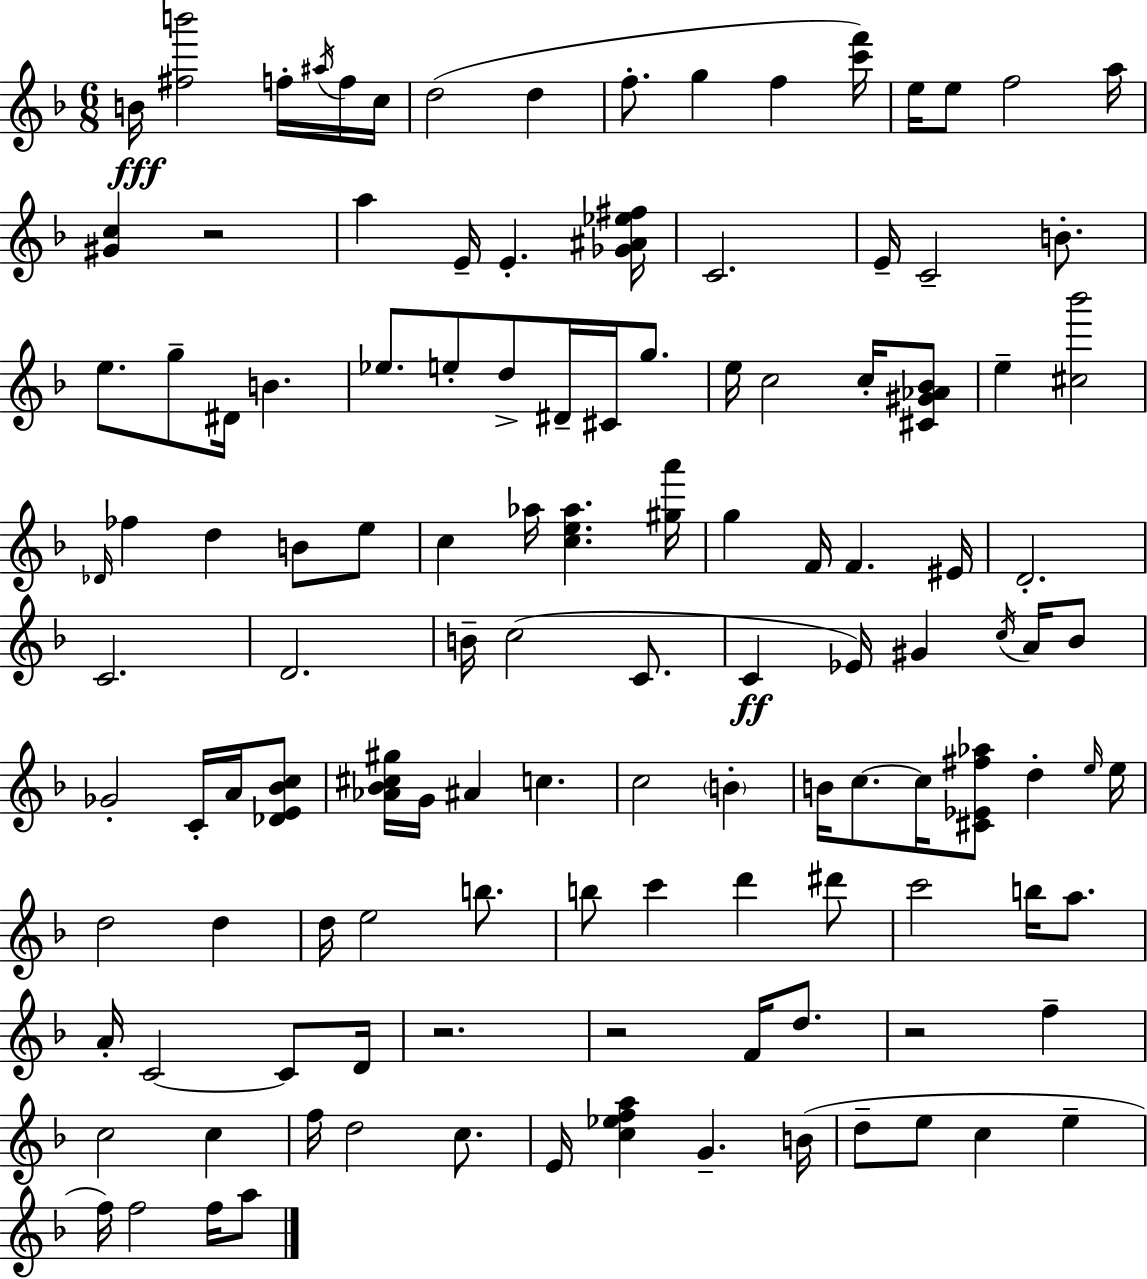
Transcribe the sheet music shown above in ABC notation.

X:1
T:
M:6/8
L:1/8
K:Dm
!fff!=B/2 [^f=b']4 .=f/2 {/^a/2} =f/2 c/2 | (d4 d2 | .f3/2 g2 f2 [c'f']/2) | e/2 e f4 a/2 |
[^Gc]2 z4 | a2 !tenuto!E/2 .E3 [_G^A_e^f]/2 | C6 | !tenuto!E/2 !tenuto!C4 .=B3/2 |
e3/2 !tenuto!g ^D/2 =B3 | _e3/2 .=e !accent!d !tenuto!^D/2 ^C/2 g3/2 | e/2 c4 .c/2 [^C^G_AB] | !tenuto!e2 [^cb']4 |
{_D/2} _f2 =d2 =B e | c2 _a/2 [ce_a]3 [^g=a']/2 | g2 F/2 F3 ^E/2 | .D6 |
C6 | D6 | !tenuto!=B/2 (c4 C3/2 | !ff!C2 _E/2) ^G2 {/c/2} A/2 B |
._G4 .C/2 A/2 [_DEBc] | [_AB^c^g]/2 =G/2 ^A2 =c3 | c4 .=B2 | =B/2 c3/2- c/2 [^C_E^f_a] .d2 {=e/2} =e/2 |
d4 d2 | d/2 e4 =b3/2 | =b c'2 d'2 ^d' | c'4 =b/2 a3/2 |
.A/2 C4- C D/2 | z6 | z4 F/2 d3/2 | z4 !tenuto!f2 |
c4 c2 | f/2 d4 c3/2 | E/2 [c_efa]2 !tenuto!G3 (=B/2 | !tenuto!d e c2 !tenuto!e2 |
f/2) f4 f/2 a |]